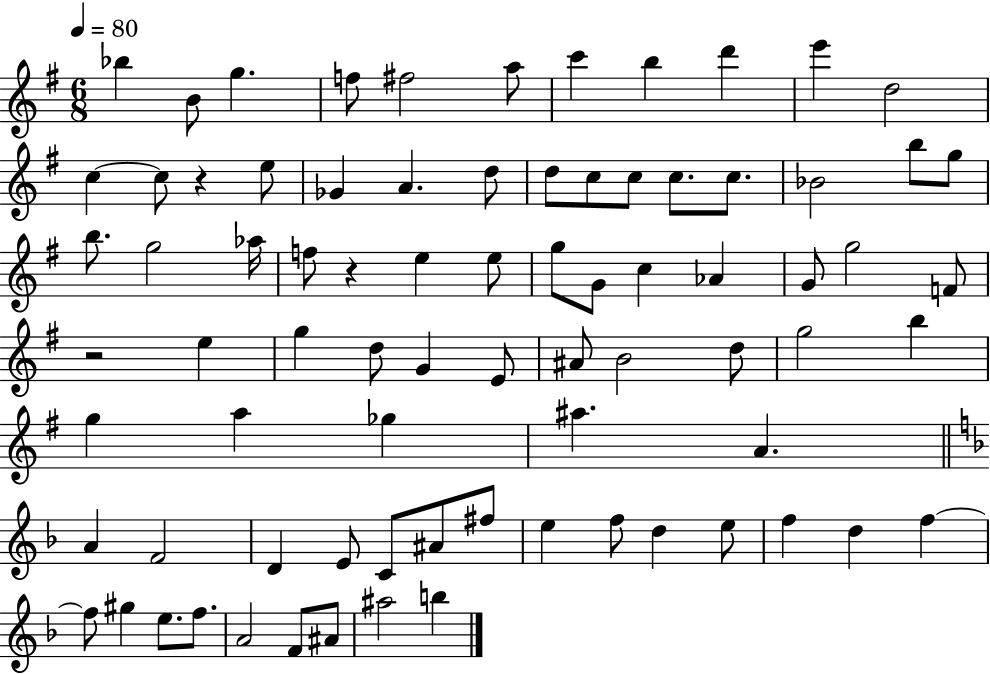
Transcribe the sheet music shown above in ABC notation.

X:1
T:
M:6/8
L:1/8
Q:1/4=80
K:G
_b2 =B g3 | =f ^f4 a | c'2 b2 d'2 | e'2 d4 |
c2- c z2 e | _G2 A3 d | d c c c3/2 c3/2 | _B4 =b g |
b3/2 g4 _a/2 | =f z2 e2 e | g G c2 _A2 | G g4 =F |
z4 e2 | g2 d G2 E | ^A B4 d | g4 b2 |
g2 a2 _g2 | ^a3 =A3 ||
K:F
A2 F4 | D2 E C ^A ^f | e2 f d2 e | f2 d2 f2- |
f ^g2 e3/2 f3/2 | A4 F ^A | ^a4 =b2 |]